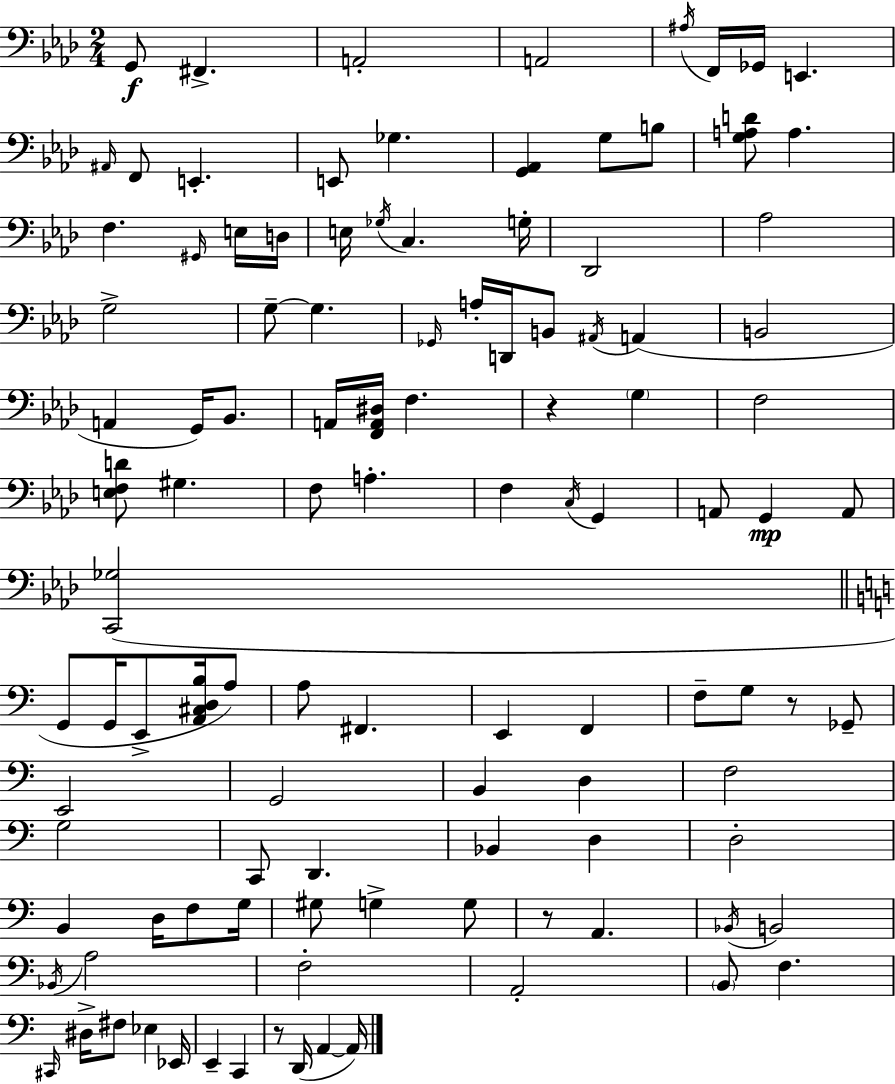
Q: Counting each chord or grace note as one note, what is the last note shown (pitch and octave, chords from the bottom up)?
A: A2